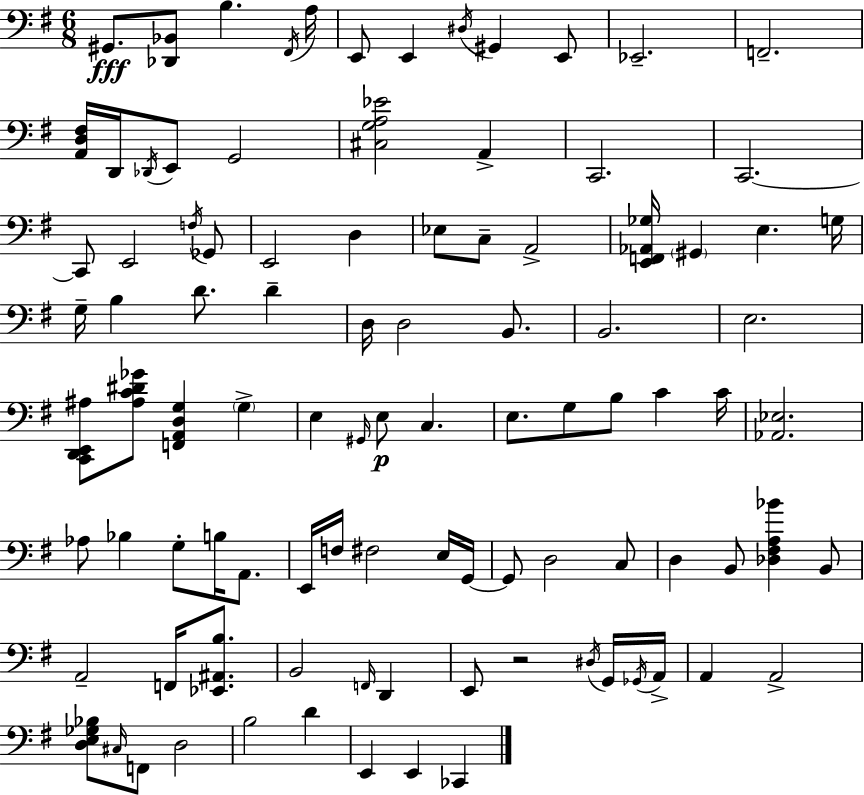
{
  \clef bass
  \numericTimeSignature
  \time 6/8
  \key g \major
  gis,8.\fff <des, bes,>8 b4. \acciaccatura { fis,16 } a16 | e,8 e,4 \acciaccatura { dis16 } gis,4 e,8 | ees,2.-- | f,2.-- | \break <a, d fis>16 d,16 \acciaccatura { des,16 } e,8 g,2 | <cis g a ees'>2 a,4-> | c,2. | c,2.~ | \break c,8 e,2 \acciaccatura { f16 } ges,8 | e,2 d4 | ees8 c8-- a,2-> | <e, f, aes, ges>16 \parenthesize gis,4 e4. g16 | \break g16-- b4 d'8. d'4-- | d16 d2 b,8. | b,2. | e2. | \break <c, d, e, ais>8 <ais c' dis' ges'>8 <f, a, d g>4 \parenthesize g4-> | e4 \grace { gis,16 }\p e8 c4. | e8. g8 b8 c'4 c'16 | <aes, ees>2. | \break aes8 bes4 g8-. b16 a,8. | e,16 f16 fis2 e16 g,16~ | g,8 d2 c8 | d4 b,8 <des fis a bes'>4 b,8 | \break a,2-- f,16 <ees, ais, b>8. | b,2 \grace { f,16 } d,4 | e,8 r2 \acciaccatura { dis16 } g,16 \acciaccatura { ges,16 } a,16-> | a,4 a,2-> | \break <d e ges bes>8 \grace { cis16 } f,8 d2 | b2 d'4 | e,4 e,4 ces,4 | \bar "|."
}